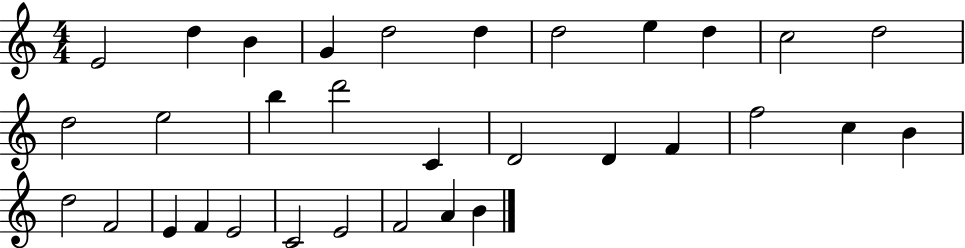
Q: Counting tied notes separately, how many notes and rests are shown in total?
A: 32